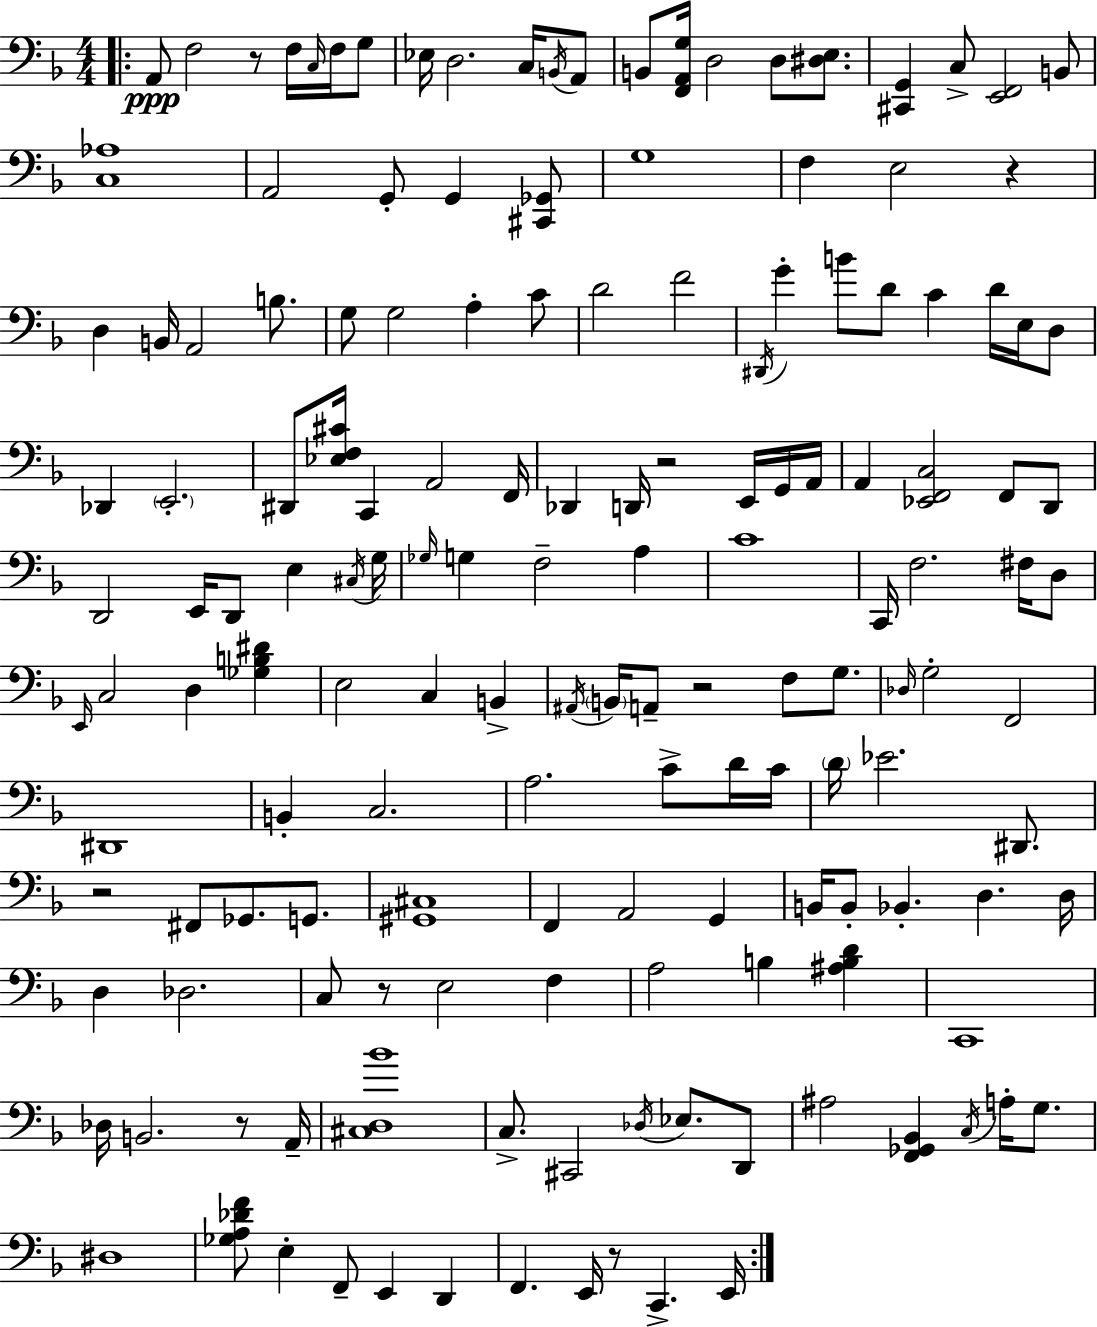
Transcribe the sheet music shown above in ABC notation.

X:1
T:
M:4/4
L:1/8
K:Dm clef=bass
|: !ppp!A,, F,4 z F,/2 {C,/2} F,/2 G, | _E,/2 D,6 C,/2 {/=B,,/2} A,, | =B,, [F,,A,,G,]/2 D,4 D, [^D,E,]3/2 | [^C,,G,,]2 !accent!=C, [E,,F,,]4 =B,, |
[C,_A,]8 | A,,4 .G,, G,,2 [^C,,_G,,] | G,8 | F,2 E,4 z2 |
D,2 =B,,/2 A,,4 =B,3/2 | G, G,4 .A,2 C | D4 F4 | {/^D,,/2} .G2 =B =D C2 =D/2 E,/2 =D, |
_D,,2 .E,,6 | ^D,, [_E,F,^C]/2 =C,,2 A,,4 F,,/2 | _D,,2 =D,,/2 z4 E,,/2 G,,/2 A,,/2 | A,,2 [_E,,F,,C,]4 F,, D,, |
D,,4 E,,/2 D,, E,2 {/^C,/2} G,/2 | {_G,/2} =G,2 !tenuto!F,4 A,2 | C8 | C,,/2 F,6 ^F,/2 D, |
{E,,/2} C,4 D,2 [_G,=B,^D]2 | E,4 C,2 !accent!=B,,2 | {/^A,,/2} =B,,/2 !tenuto!=A,, z4 F, G,3/2 | {_D,/2} .G,4 F,,4 |
^D,,8 | .=B,,2 C,6 | A,6 !accent!C D/2 C/2 | D/2 _E6 ^D,,3/2 |
z4 ^F,, _G,,3/2 =G,,3/2 | [^G,,^C,]8 | F,,2 A,,4 G,,2 | =B,,/2 .=B,, ._B,,3 D,3 D,/2 |
D,2 _D,6 | C, z E,4 F,2 | A,4 =B,2 [^A,=B,D]2 | C,,8 |
_D,/2 =B,,6 z !tenuto!A,,/2 | [^C,D,B]8 | !accent!C,3/2 ^C,,4 {/_D,/2} _E,3/2 =D,, | ^A,4 [F,,_G,,B,,]2 {/C,/2} .=A,/2 =G,3/2 |
^D,8 | [_G,A,_DF] .E,2 !tenuto!F,, E,,2 =D,,2 | F,,3 E,,/2 z !accent!C,,3 E,,/2 :|